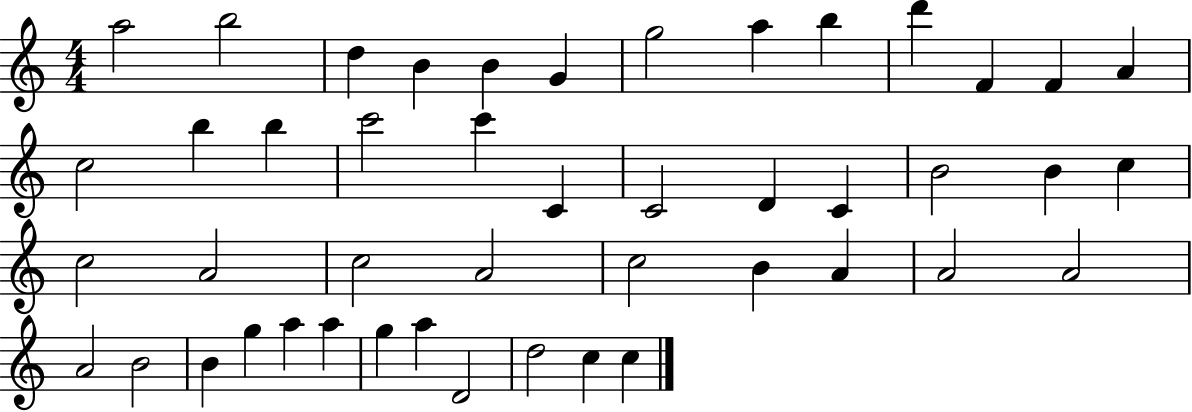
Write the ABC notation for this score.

X:1
T:
M:4/4
L:1/8
K:C
a4 b4 | d2 B2 B2 G2 | g4 a2 b2 | d'2 F2 F2 A2 |
c4 b2 b2 | c'4 c'2 C2 | C4 D2 C2 | B4 B2 c2 |
c4 A4 | c4 A4 | c4 B2 A2 | A4 A4 |
A4 B4 | B2 g2 a2 a2 | g2 a2 D4 | d4 c2 c2 |]